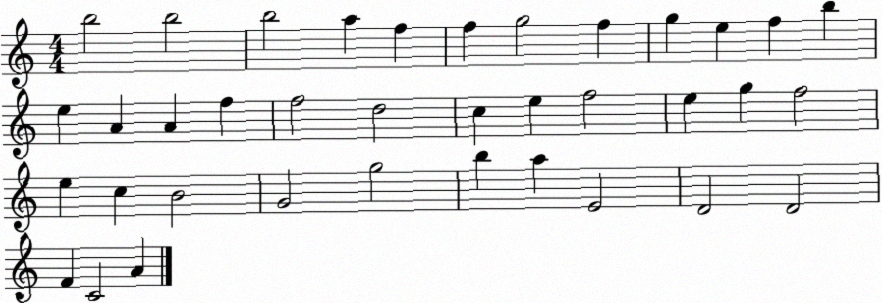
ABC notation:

X:1
T:
M:4/4
L:1/8
K:C
b4 b4 | b4 a2 f2 | f2 g4 f2 | g2 e2 f2 b2 |
e2 A2 A2 f2 | f4 d4 | c2 e2 f4 | e2 g2 f4 |
e2 c2 B4 | G4 g4 | b2 a2 E4 | D4 D4 |
F2 C4 A2 |]